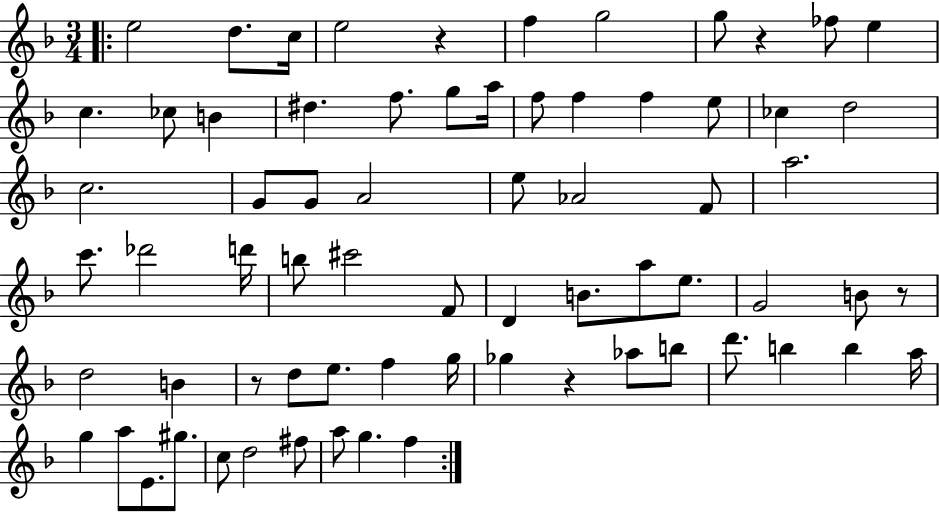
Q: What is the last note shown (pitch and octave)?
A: F5